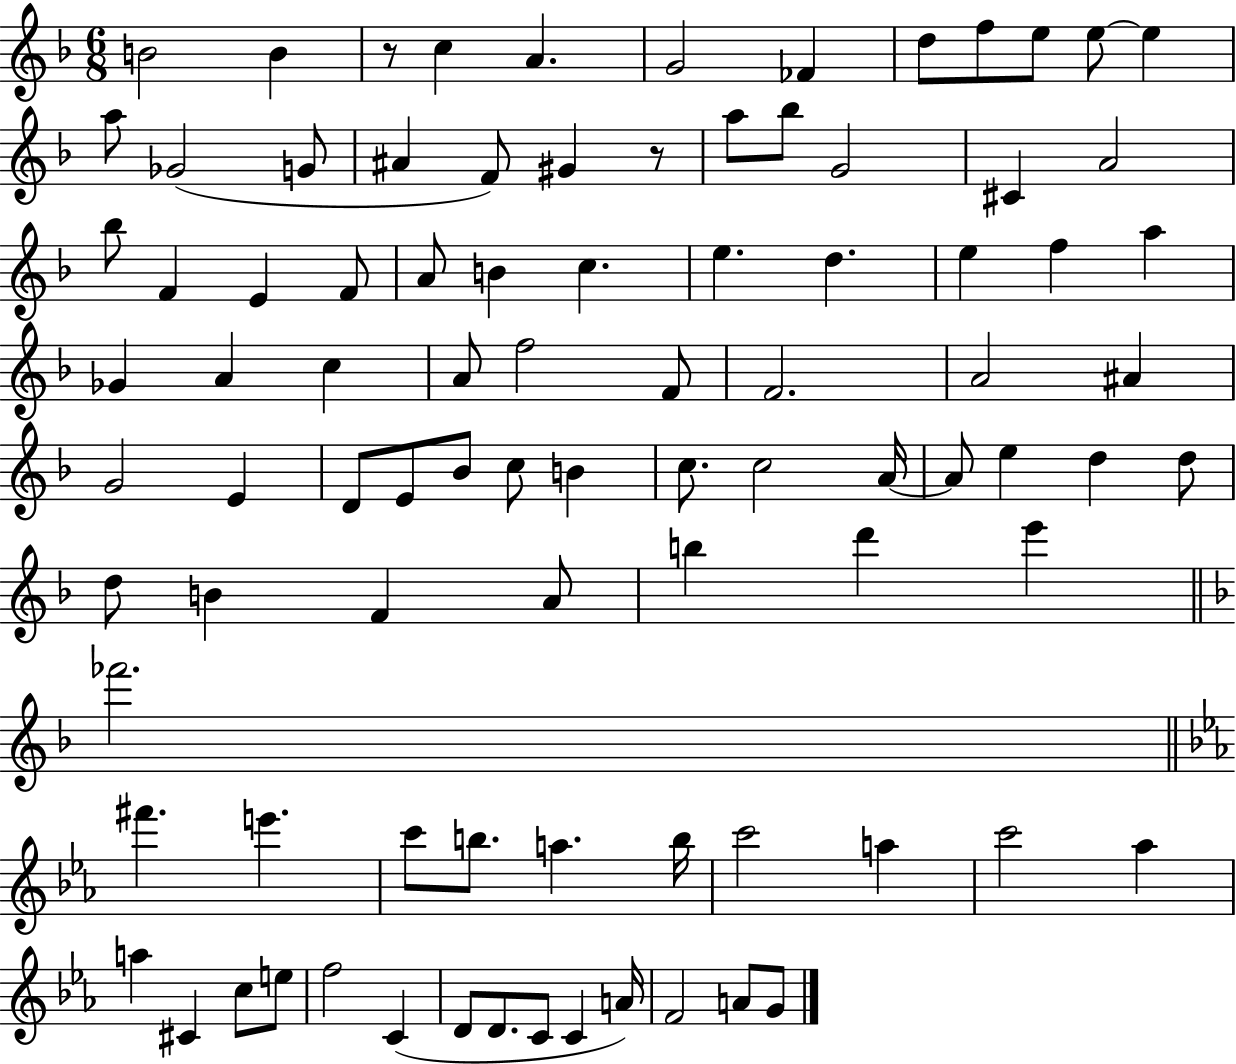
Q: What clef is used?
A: treble